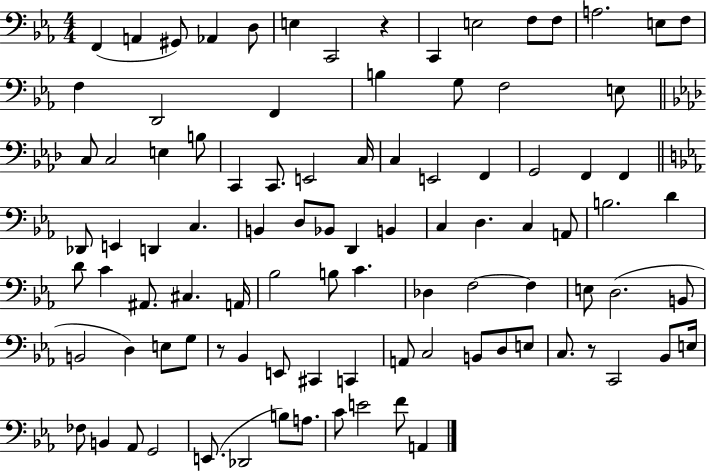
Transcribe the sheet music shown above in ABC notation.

X:1
T:
M:4/4
L:1/8
K:Eb clef=bass
(F,,2 =A,,2 ^G,,) _A,,2 D, | =E,2 C,,4 z2 | C,,2 =E,4 F, F, | =A,6 =E, F, |
F,2 D,,4 F,,2 | =B,2 G, F,4 =E, ||
K:Fm clef=bass
C, C,4 =E,2 =B, | C,,2 C,,3/2 =E,,4 C,/2 | C,2 =E,,4 F,,2 | G,,4 F,,2 F,,2 ||
K:Eb clef=bass
_D,, =E,,2 =D,,2 C,3 | =B,,2 D, _B,, D,,2 =B,,2 | C,2 D,3 C,2 =A,, | =B,6 D2 |
D C2 ^A,,3/2 ^C,3 =A,,/2 | B,4 =B, C3 | _D,2 F,4- F,2 | =E, (D,6 =B,, |
=B,,4 D,2) =E, G, | z B,,2 =E,, ^C,,2 =C,,2 | =A,, C,4 =B,, D, =E, | C,3/2 z C,,4 B,, =E,/2 |
_F, =B,,2 A,, G,,4 | (=E,,3/2 _D,,4 =B,) =A,3/2 | C =E4 F =A,,2 |]